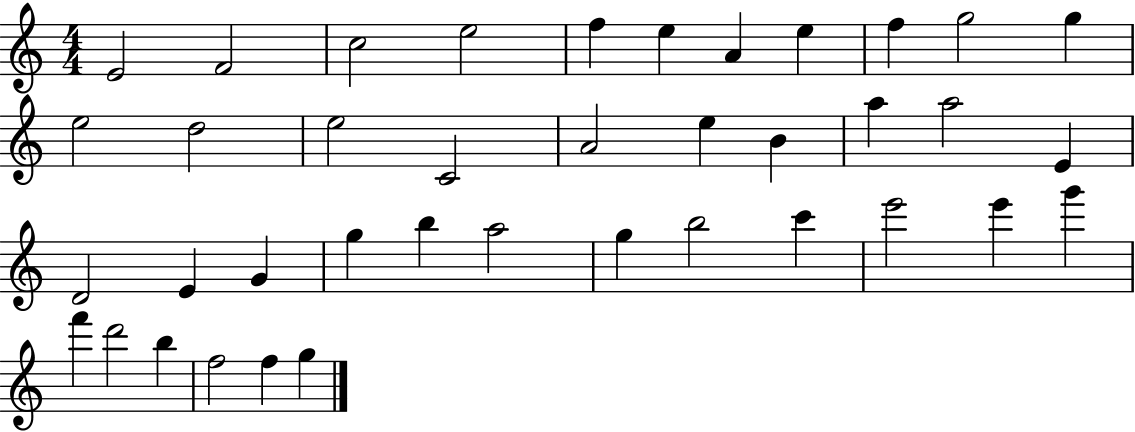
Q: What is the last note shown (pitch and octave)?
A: G5